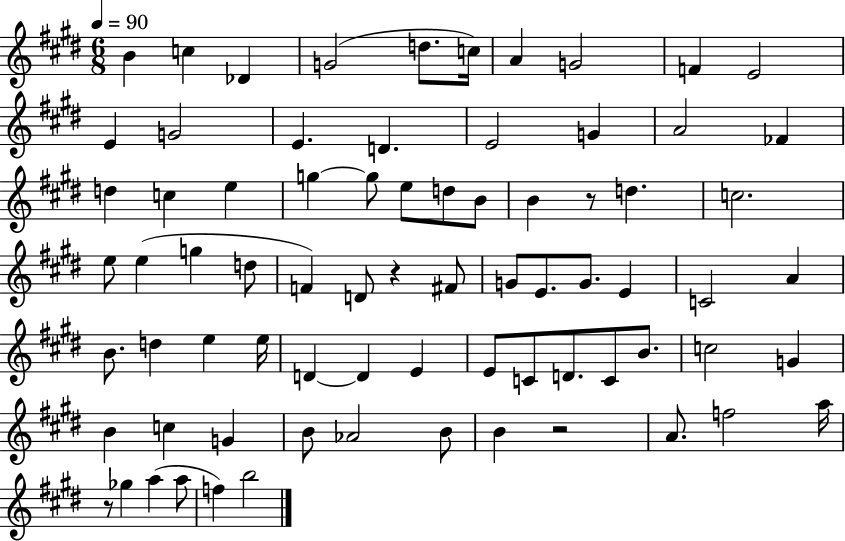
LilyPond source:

{
  \clef treble
  \numericTimeSignature
  \time 6/8
  \key e \major
  \tempo 4 = 90
  b'4 c''4 des'4 | g'2( d''8. c''16) | a'4 g'2 | f'4 e'2 | \break e'4 g'2 | e'4. d'4. | e'2 g'4 | a'2 fes'4 | \break d''4 c''4 e''4 | g''4~ g''8 e''8 d''8 b'8 | b'4 r8 d''4. | c''2. | \break e''8 e''4( g''4 d''8 | f'4) d'8 r4 fis'8 | g'8 e'8. g'8. e'4 | c'2 a'4 | \break b'8. d''4 e''4 e''16 | d'4~ d'4 e'4 | e'8 c'8 d'8. c'8 b'8. | c''2 g'4 | \break b'4 c''4 g'4 | b'8 aes'2 b'8 | b'4 r2 | a'8. f''2 a''16 | \break r8 ges''4 a''4( a''8 | f''4) b''2 | \bar "|."
}